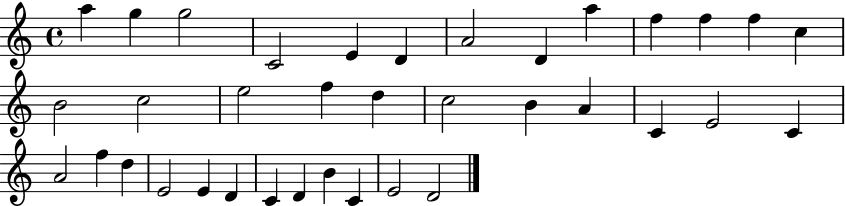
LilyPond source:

{
  \clef treble
  \time 4/4
  \defaultTimeSignature
  \key c \major
  a''4 g''4 g''2 | c'2 e'4 d'4 | a'2 d'4 a''4 | f''4 f''4 f''4 c''4 | \break b'2 c''2 | e''2 f''4 d''4 | c''2 b'4 a'4 | c'4 e'2 c'4 | \break a'2 f''4 d''4 | e'2 e'4 d'4 | c'4 d'4 b'4 c'4 | e'2 d'2 | \break \bar "|."
}